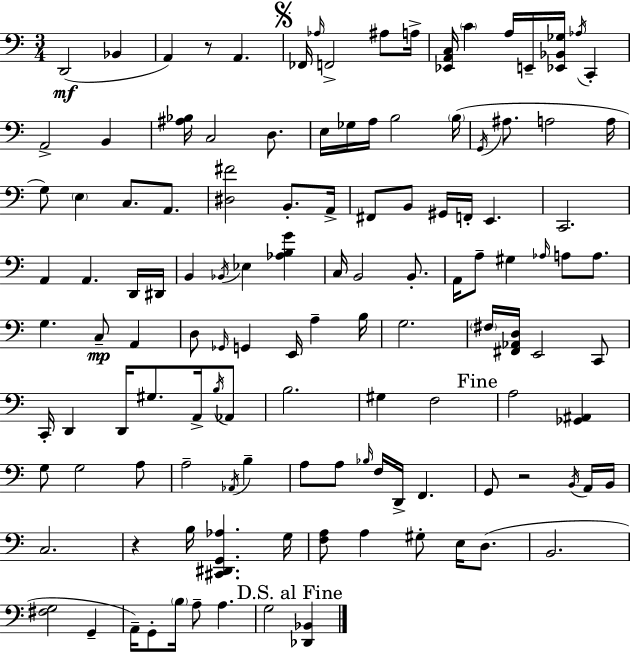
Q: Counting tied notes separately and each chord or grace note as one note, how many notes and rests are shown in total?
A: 124